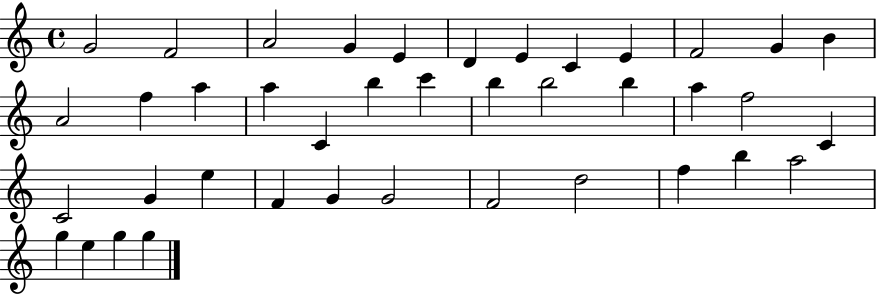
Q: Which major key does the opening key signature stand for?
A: C major